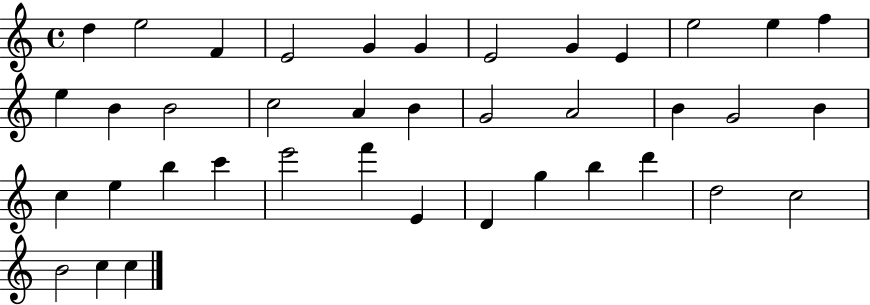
{
  \clef treble
  \time 4/4
  \defaultTimeSignature
  \key c \major
  d''4 e''2 f'4 | e'2 g'4 g'4 | e'2 g'4 e'4 | e''2 e''4 f''4 | \break e''4 b'4 b'2 | c''2 a'4 b'4 | g'2 a'2 | b'4 g'2 b'4 | \break c''4 e''4 b''4 c'''4 | e'''2 f'''4 e'4 | d'4 g''4 b''4 d'''4 | d''2 c''2 | \break b'2 c''4 c''4 | \bar "|."
}